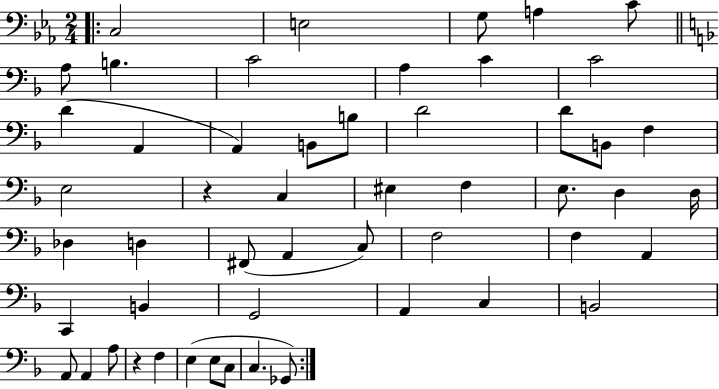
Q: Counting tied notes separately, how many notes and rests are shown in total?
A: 52